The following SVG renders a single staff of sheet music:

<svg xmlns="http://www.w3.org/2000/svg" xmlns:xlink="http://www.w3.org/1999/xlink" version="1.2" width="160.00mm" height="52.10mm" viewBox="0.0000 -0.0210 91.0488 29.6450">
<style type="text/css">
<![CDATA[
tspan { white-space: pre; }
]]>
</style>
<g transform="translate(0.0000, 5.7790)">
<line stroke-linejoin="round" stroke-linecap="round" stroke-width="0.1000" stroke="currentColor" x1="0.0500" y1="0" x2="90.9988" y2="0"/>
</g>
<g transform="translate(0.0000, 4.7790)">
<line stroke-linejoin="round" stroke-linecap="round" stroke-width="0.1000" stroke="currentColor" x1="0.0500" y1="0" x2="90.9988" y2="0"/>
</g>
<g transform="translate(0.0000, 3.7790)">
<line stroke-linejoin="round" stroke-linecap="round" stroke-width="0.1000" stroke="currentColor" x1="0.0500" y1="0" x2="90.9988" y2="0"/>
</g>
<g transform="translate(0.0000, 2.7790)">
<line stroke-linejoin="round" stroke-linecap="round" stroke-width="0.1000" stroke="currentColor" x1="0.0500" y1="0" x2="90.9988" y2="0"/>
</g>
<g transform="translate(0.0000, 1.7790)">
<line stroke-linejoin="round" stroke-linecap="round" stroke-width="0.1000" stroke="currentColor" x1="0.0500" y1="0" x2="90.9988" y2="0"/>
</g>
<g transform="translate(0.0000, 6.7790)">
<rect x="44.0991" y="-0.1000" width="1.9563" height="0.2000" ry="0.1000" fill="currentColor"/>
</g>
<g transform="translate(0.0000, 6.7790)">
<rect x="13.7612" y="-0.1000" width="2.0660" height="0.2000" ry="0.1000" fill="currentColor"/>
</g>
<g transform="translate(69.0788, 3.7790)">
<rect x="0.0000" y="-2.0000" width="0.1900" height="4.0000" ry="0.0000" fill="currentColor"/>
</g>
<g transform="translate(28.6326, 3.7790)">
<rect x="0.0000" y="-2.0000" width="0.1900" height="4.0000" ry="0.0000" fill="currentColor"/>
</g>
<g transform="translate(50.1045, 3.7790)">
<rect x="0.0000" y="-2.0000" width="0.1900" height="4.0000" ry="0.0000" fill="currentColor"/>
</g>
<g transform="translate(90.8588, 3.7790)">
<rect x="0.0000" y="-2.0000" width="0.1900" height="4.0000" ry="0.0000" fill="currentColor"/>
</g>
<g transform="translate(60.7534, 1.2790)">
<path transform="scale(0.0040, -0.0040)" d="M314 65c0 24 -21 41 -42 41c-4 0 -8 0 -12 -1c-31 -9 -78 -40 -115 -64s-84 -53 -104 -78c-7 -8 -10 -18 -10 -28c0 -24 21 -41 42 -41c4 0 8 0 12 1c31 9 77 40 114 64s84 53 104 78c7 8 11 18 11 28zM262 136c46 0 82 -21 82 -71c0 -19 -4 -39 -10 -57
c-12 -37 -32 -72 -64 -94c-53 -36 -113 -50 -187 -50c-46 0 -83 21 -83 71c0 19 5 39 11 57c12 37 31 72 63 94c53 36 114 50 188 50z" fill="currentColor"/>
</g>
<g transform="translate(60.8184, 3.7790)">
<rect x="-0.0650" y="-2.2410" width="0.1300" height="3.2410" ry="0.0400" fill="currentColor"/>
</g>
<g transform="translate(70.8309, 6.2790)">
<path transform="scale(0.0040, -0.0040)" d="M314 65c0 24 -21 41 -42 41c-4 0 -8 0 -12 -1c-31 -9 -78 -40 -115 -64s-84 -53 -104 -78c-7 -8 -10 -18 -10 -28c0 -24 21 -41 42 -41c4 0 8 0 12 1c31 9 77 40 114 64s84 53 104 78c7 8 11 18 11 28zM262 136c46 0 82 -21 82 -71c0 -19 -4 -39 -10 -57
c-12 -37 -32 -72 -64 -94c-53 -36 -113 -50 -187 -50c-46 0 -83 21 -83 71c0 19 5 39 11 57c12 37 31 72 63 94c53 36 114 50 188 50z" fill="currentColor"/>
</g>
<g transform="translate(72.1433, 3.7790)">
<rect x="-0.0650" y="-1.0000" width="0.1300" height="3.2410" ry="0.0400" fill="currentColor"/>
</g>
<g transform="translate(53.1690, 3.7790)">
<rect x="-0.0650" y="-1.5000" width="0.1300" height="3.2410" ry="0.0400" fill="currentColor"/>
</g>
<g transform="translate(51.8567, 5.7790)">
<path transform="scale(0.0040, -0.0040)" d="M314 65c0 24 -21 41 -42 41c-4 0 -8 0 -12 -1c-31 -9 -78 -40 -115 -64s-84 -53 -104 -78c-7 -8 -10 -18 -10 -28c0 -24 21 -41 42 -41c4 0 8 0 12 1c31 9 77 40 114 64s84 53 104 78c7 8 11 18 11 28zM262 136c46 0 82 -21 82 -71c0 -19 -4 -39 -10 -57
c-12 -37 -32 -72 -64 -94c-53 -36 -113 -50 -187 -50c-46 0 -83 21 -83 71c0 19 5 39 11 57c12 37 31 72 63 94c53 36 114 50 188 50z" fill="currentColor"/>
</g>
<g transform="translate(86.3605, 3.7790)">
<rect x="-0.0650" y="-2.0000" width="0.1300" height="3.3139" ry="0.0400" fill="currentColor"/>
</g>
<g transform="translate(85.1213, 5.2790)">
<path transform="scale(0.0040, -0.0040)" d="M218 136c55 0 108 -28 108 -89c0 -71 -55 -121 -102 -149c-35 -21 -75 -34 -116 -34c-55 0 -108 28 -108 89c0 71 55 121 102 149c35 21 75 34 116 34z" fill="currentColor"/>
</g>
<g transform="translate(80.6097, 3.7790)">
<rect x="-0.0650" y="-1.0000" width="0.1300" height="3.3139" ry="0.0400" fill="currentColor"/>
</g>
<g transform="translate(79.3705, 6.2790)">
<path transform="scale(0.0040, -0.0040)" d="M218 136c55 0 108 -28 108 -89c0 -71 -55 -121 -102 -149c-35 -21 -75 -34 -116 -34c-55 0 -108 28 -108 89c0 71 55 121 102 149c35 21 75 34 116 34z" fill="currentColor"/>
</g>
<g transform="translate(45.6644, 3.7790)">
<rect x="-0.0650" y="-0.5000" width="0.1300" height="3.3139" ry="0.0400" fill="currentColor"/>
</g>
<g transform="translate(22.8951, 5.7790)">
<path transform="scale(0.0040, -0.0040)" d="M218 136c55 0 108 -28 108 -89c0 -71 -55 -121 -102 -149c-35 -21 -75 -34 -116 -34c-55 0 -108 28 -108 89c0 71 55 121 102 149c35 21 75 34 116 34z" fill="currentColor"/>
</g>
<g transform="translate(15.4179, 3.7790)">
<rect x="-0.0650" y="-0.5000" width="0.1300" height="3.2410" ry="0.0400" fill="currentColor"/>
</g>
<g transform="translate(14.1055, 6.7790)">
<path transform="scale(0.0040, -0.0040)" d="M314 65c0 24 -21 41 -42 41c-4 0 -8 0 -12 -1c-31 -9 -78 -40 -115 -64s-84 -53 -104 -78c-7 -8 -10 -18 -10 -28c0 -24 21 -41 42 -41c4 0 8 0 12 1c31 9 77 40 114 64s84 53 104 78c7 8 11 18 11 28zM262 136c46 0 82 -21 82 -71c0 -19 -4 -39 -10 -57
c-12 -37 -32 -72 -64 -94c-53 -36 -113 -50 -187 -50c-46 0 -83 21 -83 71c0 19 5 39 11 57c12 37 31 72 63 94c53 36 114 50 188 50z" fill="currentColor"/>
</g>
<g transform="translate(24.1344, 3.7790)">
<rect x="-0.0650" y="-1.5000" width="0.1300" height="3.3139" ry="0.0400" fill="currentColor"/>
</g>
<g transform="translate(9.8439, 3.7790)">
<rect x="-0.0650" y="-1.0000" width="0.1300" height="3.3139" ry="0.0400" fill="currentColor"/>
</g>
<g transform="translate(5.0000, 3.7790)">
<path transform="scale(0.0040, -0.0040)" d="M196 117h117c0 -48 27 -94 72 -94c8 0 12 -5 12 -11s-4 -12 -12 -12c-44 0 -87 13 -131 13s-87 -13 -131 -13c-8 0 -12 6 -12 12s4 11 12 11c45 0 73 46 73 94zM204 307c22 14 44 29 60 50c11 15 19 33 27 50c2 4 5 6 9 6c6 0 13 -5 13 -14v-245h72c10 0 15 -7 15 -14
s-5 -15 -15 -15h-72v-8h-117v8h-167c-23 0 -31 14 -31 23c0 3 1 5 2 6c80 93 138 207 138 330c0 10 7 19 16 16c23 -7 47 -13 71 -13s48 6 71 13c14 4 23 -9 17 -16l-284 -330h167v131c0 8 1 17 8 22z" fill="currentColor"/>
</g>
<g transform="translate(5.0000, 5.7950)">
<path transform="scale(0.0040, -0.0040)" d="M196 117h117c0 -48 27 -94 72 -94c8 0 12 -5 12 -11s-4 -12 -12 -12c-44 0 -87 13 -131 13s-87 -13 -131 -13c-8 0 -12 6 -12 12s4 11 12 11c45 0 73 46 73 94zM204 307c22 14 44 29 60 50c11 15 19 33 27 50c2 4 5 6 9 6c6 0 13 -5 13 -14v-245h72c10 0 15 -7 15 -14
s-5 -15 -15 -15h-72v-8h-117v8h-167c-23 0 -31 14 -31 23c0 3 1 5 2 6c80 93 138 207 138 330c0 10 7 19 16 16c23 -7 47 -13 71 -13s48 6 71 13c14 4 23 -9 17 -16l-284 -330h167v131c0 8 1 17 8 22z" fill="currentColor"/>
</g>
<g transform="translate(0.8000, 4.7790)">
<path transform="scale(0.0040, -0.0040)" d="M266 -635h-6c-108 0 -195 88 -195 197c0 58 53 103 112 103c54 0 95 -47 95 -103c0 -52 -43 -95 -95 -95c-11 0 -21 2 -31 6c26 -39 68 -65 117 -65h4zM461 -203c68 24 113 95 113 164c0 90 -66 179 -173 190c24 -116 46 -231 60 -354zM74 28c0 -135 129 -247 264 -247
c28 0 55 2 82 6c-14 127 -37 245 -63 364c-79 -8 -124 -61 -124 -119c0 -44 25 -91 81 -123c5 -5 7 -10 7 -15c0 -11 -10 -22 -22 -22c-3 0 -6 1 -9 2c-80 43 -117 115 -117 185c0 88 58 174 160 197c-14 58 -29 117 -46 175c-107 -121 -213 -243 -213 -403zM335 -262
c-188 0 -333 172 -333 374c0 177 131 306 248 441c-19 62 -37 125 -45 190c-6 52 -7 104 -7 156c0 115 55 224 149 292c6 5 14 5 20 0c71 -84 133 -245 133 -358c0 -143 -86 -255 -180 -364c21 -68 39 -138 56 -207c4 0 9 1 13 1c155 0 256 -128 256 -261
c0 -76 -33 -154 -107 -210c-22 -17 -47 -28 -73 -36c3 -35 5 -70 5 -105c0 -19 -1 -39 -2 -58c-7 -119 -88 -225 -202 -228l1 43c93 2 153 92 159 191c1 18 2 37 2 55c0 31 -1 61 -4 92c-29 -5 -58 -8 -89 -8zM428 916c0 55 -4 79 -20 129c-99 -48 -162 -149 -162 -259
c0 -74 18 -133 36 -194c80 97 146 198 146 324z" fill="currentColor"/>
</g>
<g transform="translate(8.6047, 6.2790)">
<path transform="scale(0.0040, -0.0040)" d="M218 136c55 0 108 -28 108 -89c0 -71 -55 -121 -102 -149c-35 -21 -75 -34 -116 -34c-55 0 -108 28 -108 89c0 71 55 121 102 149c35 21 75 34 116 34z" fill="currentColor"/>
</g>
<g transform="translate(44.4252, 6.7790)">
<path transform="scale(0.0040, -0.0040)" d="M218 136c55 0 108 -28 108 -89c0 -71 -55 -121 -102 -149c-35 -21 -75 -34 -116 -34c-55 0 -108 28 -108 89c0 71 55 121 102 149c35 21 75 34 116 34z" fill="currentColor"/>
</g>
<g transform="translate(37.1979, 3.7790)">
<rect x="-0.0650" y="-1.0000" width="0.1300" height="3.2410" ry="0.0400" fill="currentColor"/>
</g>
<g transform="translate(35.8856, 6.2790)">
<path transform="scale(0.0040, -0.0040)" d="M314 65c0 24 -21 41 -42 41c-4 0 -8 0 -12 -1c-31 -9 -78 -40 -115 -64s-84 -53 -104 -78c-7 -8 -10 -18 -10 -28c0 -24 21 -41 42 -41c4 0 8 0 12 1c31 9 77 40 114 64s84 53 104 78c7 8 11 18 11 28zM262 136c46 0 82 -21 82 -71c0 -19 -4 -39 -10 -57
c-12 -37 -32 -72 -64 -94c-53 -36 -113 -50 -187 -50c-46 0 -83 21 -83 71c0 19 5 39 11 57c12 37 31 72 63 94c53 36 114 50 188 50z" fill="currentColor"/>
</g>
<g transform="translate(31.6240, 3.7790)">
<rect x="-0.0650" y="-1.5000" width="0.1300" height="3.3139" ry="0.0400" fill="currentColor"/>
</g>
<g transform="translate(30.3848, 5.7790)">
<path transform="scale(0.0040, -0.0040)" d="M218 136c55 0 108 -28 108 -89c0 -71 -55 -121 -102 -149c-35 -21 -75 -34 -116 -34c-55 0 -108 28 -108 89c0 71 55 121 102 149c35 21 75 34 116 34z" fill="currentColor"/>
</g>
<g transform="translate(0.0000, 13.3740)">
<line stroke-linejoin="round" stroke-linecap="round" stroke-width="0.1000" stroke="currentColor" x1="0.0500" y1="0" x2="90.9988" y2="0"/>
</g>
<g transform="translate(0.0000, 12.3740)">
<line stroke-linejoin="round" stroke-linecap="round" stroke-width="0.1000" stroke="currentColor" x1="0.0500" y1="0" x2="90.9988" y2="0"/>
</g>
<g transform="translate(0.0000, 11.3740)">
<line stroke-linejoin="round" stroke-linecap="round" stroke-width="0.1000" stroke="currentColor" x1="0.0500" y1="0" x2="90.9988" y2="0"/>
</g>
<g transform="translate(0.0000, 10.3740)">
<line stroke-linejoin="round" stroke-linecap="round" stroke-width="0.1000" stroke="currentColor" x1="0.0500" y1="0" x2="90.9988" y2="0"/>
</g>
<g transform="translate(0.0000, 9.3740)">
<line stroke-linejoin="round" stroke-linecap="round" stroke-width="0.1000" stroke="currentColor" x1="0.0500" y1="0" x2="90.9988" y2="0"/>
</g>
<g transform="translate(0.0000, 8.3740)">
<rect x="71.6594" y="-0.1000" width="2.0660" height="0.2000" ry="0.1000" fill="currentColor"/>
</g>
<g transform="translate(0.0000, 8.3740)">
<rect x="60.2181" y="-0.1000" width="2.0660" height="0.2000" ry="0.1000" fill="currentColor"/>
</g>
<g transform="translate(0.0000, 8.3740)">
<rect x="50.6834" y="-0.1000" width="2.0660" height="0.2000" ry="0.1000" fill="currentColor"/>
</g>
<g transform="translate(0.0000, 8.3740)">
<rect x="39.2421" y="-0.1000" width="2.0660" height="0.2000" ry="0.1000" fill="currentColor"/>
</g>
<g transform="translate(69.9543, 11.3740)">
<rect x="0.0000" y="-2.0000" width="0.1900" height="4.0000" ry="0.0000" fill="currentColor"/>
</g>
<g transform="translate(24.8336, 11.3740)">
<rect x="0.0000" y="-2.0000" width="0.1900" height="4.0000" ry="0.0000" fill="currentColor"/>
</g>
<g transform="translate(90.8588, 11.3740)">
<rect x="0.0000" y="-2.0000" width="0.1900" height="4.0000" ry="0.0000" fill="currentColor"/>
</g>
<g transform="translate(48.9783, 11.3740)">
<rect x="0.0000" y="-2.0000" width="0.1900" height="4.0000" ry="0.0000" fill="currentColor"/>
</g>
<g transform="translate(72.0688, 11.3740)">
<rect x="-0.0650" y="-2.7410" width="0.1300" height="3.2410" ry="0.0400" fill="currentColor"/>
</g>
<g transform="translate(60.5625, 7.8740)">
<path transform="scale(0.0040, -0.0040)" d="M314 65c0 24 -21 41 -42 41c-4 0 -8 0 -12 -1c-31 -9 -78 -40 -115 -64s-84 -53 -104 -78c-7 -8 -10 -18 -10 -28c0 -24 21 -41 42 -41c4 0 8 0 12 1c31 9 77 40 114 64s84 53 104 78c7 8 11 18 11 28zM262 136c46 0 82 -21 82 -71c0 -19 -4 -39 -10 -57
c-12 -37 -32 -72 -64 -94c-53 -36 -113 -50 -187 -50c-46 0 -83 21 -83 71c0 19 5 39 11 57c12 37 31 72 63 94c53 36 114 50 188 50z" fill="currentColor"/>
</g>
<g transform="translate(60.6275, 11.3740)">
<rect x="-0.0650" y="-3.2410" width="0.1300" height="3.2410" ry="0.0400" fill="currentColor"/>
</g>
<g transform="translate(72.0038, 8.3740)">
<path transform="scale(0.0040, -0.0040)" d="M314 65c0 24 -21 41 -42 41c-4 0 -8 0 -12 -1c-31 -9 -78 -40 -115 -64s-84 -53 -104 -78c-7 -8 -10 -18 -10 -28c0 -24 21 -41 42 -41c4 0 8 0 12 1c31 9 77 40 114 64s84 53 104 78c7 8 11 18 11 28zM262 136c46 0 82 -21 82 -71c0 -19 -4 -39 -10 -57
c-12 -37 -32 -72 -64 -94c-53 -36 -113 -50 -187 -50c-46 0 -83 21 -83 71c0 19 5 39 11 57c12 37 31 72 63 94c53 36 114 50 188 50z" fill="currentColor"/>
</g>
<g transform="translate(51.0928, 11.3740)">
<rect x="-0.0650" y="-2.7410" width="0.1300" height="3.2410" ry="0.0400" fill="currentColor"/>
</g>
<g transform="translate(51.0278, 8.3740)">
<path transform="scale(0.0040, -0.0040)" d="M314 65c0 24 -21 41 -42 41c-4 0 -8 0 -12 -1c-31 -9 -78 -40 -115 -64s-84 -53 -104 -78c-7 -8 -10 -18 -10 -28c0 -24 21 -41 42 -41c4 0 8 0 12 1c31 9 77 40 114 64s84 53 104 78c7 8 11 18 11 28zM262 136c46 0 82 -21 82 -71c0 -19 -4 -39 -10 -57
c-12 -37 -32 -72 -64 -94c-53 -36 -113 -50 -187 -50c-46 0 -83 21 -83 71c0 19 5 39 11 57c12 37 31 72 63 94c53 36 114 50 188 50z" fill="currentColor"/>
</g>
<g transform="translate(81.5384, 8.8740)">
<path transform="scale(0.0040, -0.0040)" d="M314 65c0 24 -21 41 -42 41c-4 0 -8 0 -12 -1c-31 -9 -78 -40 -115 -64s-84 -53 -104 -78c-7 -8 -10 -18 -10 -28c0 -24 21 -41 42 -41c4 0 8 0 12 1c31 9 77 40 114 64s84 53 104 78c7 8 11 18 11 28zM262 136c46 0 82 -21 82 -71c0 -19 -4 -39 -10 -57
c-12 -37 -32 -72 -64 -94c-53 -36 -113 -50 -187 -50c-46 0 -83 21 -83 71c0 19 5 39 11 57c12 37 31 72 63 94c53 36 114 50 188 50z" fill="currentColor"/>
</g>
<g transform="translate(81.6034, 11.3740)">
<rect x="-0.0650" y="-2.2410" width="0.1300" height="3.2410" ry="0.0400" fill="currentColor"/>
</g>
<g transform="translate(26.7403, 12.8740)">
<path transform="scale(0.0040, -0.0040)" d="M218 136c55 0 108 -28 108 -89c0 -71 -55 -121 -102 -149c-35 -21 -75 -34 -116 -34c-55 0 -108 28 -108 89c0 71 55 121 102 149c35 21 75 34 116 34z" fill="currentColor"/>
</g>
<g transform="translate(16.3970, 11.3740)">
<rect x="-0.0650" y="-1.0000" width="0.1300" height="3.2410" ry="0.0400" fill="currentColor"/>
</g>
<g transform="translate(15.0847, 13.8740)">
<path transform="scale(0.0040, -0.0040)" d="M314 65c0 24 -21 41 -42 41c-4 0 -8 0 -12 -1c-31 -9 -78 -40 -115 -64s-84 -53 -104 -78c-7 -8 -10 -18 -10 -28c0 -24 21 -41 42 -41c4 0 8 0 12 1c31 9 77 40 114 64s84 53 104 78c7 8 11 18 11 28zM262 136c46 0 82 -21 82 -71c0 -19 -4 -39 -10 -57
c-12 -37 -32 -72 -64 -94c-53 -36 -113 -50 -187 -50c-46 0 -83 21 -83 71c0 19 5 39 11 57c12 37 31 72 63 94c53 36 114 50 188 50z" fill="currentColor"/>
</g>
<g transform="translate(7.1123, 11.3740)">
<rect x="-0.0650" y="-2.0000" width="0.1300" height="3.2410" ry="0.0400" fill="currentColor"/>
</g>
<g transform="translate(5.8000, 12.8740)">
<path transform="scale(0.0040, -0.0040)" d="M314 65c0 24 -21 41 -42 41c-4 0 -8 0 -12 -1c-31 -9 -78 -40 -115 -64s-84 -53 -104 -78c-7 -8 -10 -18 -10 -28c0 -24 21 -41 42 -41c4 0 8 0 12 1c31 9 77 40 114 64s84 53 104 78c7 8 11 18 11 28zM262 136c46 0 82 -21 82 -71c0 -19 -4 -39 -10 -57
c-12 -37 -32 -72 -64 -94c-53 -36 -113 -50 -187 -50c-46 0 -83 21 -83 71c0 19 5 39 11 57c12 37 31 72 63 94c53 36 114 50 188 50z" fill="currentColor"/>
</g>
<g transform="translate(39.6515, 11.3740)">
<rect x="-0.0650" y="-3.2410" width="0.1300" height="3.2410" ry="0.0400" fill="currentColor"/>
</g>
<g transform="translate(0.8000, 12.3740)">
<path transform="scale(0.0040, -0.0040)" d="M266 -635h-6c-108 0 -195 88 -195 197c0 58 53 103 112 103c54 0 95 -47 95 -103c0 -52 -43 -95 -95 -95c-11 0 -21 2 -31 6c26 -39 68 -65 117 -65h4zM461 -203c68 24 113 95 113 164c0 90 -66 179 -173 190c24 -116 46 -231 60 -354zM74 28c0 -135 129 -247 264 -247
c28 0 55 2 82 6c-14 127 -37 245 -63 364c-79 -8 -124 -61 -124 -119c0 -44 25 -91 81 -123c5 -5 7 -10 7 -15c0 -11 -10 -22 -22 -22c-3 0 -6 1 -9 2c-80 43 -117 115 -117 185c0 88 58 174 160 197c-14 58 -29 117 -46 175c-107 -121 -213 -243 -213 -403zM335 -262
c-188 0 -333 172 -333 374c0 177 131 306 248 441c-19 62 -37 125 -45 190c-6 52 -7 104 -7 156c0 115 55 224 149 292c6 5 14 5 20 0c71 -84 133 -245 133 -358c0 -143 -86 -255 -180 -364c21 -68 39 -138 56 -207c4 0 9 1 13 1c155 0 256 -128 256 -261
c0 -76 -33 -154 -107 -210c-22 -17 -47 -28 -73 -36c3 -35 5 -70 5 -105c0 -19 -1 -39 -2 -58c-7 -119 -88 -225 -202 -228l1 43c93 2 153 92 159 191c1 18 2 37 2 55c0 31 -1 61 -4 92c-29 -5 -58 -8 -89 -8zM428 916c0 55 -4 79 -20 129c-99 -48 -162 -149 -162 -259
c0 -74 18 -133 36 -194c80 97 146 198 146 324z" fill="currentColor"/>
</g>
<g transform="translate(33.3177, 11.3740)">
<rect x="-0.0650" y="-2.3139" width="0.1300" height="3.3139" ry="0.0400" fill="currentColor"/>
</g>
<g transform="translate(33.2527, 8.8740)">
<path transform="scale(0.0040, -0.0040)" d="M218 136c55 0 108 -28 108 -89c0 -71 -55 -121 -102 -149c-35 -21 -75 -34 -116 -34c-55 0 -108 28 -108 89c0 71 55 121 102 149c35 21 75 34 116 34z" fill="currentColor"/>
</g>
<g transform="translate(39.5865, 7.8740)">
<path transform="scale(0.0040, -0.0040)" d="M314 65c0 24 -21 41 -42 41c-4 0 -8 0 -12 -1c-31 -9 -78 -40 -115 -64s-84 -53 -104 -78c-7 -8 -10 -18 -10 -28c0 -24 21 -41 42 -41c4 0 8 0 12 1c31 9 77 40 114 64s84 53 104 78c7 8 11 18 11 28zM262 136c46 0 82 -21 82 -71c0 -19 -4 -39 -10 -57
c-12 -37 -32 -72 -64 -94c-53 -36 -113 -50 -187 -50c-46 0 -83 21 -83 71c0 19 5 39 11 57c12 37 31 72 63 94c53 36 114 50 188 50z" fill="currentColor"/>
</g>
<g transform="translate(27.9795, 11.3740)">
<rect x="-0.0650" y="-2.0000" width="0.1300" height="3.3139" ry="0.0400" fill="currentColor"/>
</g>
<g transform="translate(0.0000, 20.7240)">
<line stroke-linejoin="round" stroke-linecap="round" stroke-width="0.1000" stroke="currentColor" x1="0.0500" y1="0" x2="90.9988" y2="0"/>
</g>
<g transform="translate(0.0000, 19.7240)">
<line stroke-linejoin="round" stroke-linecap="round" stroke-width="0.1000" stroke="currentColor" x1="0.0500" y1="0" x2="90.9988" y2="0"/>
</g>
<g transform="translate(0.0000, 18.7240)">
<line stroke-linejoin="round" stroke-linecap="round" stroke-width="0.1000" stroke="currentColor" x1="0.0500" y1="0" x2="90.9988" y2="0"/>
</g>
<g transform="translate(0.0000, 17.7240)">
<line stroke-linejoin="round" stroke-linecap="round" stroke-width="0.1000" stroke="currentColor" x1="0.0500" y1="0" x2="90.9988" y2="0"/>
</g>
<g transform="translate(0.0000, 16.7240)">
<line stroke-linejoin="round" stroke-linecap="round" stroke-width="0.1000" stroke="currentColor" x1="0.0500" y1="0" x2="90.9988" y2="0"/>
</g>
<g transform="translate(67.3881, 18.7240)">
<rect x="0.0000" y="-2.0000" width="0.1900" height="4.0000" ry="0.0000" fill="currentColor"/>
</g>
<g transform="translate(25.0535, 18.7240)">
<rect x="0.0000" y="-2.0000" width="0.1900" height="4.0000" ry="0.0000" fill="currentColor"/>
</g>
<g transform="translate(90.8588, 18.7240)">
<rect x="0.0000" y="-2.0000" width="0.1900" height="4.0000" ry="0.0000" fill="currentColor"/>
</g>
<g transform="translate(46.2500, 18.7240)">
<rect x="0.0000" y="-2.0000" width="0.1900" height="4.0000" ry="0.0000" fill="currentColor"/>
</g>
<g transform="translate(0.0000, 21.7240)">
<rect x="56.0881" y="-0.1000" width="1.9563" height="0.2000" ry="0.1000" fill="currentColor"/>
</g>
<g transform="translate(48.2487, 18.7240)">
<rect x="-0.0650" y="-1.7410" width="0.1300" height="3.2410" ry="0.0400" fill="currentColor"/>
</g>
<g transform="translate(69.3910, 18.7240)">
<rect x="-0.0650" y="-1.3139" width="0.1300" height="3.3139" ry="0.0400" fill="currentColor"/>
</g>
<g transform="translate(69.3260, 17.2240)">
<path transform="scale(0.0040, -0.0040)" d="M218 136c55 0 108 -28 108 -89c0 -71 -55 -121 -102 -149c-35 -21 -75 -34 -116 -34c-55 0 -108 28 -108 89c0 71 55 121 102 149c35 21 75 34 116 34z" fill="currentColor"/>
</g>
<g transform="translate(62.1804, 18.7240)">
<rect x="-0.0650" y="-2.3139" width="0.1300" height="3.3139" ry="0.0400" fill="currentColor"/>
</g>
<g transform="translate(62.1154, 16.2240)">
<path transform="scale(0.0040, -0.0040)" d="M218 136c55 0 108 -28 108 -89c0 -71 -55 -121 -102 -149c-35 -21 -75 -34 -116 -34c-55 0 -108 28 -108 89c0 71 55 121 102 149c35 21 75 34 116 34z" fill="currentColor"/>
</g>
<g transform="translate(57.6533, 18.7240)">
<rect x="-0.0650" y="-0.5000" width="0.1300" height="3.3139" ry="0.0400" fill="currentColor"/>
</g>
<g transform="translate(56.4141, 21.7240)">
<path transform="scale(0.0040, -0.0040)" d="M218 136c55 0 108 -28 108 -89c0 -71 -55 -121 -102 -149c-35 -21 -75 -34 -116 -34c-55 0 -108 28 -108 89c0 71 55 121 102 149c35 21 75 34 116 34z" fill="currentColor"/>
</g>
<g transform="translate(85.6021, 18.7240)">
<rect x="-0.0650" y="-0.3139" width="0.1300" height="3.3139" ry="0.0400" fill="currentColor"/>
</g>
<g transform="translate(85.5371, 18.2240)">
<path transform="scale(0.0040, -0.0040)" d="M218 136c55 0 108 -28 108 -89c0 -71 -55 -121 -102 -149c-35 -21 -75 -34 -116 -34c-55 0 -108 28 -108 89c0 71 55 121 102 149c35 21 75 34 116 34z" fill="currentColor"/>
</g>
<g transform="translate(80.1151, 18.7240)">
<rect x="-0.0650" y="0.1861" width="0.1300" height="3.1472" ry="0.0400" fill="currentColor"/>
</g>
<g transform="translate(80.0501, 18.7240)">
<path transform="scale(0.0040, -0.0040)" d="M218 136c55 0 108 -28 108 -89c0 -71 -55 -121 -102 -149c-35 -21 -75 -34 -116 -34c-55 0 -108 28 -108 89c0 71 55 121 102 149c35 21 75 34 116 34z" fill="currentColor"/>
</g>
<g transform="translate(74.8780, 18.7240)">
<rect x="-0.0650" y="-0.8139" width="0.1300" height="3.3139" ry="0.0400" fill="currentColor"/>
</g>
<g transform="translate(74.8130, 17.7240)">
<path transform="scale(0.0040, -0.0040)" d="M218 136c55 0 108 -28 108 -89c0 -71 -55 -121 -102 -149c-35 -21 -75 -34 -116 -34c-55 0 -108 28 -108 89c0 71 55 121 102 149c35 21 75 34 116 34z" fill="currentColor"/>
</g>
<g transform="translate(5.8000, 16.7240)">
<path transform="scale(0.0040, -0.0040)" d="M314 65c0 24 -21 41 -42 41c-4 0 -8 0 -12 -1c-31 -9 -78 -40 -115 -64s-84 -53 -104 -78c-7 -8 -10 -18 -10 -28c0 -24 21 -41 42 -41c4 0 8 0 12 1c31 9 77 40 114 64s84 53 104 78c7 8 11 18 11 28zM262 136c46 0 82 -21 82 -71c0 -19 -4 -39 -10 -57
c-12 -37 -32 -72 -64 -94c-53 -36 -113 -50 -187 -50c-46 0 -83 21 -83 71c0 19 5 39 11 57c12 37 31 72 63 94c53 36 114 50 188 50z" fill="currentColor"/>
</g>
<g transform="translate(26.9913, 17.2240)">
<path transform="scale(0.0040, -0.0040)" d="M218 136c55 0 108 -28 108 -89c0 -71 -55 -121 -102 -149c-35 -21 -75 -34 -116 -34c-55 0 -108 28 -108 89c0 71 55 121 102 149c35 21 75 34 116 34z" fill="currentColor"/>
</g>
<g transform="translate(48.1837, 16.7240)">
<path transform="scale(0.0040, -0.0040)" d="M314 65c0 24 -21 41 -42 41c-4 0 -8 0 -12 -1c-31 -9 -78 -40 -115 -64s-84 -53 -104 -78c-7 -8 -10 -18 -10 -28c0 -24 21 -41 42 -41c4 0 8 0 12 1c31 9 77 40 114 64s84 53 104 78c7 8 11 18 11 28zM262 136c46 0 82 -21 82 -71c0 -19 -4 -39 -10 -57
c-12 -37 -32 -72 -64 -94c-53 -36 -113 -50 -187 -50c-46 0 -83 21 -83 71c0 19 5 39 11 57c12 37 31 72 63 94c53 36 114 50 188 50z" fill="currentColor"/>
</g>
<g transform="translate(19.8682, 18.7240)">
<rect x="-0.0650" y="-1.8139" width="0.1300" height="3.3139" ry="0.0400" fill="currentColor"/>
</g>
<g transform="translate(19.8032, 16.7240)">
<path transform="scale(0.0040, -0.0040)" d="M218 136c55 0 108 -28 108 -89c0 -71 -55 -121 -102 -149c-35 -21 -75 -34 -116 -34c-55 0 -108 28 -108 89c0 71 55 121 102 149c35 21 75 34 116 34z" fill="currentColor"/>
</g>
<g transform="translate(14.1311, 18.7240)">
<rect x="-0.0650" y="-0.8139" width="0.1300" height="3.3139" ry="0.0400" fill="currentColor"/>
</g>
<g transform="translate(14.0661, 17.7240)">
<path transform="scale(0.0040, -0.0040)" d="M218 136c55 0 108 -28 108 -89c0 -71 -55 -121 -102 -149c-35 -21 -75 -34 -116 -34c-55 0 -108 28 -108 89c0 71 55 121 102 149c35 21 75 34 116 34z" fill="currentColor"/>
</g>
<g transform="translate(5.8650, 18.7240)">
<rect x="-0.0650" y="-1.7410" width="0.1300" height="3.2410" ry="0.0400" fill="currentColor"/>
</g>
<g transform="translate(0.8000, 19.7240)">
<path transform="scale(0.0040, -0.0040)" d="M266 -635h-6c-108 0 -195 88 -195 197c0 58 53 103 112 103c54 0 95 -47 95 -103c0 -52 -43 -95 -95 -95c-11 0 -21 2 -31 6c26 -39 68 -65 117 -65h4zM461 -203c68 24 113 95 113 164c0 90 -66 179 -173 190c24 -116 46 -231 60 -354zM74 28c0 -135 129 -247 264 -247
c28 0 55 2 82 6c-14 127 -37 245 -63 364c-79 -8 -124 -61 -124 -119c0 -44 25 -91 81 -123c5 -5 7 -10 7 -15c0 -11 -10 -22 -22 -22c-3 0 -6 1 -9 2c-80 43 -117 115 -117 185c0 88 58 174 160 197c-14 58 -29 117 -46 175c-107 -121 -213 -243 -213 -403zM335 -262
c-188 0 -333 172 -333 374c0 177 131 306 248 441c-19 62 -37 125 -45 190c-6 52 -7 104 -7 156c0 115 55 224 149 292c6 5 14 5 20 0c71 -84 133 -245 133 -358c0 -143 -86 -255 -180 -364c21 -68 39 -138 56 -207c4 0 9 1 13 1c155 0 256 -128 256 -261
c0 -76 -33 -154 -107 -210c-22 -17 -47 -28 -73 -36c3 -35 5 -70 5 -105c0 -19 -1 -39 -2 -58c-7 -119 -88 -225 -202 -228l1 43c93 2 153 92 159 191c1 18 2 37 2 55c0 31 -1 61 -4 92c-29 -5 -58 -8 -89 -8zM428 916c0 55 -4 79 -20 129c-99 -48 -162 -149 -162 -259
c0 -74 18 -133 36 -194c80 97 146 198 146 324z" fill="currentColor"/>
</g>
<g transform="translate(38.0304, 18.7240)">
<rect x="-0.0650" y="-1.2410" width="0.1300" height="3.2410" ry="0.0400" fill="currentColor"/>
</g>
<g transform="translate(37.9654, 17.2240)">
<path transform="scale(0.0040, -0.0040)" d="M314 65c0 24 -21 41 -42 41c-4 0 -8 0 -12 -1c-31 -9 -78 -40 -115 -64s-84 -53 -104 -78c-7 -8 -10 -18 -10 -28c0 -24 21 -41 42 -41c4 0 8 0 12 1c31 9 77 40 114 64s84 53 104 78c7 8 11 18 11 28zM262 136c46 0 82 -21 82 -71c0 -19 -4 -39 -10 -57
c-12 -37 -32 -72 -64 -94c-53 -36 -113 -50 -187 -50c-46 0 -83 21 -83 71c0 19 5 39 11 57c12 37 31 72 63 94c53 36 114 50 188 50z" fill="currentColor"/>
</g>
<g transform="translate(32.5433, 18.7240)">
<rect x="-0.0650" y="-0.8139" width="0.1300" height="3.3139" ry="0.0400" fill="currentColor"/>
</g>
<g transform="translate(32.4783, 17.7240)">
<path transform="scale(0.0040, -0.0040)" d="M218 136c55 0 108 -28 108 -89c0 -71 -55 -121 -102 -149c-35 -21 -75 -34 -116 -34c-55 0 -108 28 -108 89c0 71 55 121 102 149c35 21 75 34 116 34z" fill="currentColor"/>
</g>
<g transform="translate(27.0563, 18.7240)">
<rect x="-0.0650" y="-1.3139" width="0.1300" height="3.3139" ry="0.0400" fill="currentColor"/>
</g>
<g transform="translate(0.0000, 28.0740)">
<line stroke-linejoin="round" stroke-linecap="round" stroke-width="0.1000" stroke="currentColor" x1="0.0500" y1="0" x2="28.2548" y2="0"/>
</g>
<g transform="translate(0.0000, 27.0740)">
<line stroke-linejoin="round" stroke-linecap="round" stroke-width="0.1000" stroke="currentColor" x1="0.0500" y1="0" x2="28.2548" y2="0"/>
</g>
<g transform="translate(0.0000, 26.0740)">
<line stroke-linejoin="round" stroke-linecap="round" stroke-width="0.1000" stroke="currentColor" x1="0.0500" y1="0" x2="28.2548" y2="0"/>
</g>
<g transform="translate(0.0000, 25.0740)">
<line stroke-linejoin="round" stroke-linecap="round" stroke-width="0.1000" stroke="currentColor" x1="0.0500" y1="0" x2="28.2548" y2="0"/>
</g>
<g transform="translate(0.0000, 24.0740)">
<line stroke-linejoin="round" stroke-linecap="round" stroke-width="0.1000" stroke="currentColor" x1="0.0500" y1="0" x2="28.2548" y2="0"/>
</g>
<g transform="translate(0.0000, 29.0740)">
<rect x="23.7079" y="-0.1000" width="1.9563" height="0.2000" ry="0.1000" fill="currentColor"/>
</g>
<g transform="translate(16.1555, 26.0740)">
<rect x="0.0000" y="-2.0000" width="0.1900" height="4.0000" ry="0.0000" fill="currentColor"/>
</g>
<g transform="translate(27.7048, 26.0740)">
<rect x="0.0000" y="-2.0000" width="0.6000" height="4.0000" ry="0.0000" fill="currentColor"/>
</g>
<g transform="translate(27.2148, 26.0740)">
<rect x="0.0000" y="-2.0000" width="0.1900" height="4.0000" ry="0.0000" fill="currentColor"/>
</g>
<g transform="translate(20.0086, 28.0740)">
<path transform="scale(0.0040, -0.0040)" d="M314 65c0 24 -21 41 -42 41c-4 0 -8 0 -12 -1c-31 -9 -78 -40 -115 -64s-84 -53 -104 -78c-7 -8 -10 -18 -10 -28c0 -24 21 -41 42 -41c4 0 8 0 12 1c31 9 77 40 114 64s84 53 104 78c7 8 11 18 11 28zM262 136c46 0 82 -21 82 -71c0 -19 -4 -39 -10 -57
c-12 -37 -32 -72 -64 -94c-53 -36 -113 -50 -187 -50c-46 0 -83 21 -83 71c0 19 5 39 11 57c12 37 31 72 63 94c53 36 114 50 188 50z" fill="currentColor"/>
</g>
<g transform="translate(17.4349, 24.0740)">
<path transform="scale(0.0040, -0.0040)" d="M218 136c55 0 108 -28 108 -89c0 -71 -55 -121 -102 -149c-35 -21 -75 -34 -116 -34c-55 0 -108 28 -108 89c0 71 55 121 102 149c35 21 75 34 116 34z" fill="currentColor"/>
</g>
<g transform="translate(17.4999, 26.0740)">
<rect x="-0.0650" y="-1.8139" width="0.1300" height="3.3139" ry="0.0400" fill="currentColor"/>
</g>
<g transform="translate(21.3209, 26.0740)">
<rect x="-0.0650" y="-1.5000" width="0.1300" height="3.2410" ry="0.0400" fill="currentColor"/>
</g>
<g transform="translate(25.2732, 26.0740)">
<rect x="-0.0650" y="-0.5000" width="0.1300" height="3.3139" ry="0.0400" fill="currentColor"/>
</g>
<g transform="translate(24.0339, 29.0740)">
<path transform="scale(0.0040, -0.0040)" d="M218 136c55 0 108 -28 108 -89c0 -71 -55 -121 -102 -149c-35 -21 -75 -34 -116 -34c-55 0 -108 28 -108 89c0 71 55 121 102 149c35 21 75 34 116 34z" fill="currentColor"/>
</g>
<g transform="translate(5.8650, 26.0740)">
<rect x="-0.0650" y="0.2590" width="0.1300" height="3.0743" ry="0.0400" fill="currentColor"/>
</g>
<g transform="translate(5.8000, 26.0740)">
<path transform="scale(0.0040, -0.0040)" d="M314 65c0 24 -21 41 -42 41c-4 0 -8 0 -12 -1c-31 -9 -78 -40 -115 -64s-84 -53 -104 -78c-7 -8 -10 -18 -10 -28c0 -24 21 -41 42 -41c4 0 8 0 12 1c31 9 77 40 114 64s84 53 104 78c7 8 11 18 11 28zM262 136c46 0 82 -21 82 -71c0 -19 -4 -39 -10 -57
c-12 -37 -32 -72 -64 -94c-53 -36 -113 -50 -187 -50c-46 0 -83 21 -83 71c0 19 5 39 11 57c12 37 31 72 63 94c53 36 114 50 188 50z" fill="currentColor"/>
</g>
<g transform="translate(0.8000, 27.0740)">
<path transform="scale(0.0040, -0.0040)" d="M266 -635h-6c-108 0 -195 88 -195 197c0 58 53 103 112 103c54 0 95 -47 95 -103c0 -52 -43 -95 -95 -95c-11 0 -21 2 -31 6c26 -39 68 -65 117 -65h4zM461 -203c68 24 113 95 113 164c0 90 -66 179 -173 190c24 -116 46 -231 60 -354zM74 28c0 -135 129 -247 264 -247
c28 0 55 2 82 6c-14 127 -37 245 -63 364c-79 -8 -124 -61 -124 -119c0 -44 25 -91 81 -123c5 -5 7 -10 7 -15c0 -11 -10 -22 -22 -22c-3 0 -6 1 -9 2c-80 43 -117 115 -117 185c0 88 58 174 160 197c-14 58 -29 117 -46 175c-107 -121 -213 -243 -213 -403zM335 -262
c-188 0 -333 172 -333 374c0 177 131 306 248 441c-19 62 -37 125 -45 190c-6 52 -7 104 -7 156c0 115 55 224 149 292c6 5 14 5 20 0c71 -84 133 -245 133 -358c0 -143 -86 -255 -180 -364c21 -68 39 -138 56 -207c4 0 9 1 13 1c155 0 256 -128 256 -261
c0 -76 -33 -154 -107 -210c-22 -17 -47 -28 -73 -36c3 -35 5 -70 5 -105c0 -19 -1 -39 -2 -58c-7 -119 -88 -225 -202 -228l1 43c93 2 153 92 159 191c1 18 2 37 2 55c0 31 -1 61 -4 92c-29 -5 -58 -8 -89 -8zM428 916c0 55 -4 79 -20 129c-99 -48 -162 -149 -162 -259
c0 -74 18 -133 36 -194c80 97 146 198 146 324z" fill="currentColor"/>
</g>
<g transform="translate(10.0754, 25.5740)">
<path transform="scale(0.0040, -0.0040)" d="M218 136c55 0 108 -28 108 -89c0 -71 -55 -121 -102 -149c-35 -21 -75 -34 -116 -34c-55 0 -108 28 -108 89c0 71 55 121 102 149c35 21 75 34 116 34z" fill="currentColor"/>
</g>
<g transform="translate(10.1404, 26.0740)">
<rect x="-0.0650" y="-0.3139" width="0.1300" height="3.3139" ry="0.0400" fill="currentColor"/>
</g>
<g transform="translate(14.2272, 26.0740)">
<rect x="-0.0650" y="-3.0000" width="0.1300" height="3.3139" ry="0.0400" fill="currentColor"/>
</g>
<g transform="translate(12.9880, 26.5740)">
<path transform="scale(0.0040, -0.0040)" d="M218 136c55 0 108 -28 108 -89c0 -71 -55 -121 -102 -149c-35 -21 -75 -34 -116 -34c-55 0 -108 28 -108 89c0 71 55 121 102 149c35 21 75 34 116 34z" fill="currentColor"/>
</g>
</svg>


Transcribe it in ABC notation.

X:1
T:
M:4/4
L:1/8
K:C
D2 C4 E2 | E2 D4 C2 | E4 g4 | D4 D2 F2 |
F4 D4 | F2 g2 b4 | a4 b4 | a4 g4 |
f4 d2 f2 | e2 d2 e4 | f4 C2 g2 | e2 d2 B2 c2 |
B4 c2 A2 | f2 E4 C2 |]